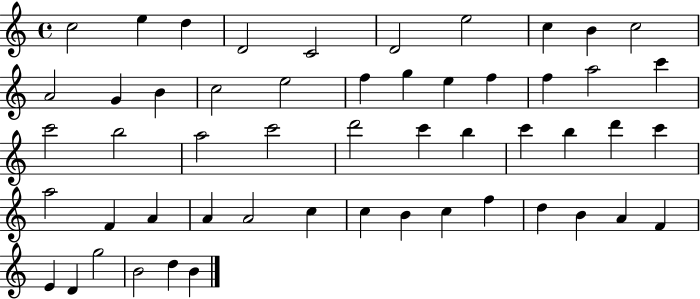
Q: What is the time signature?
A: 4/4